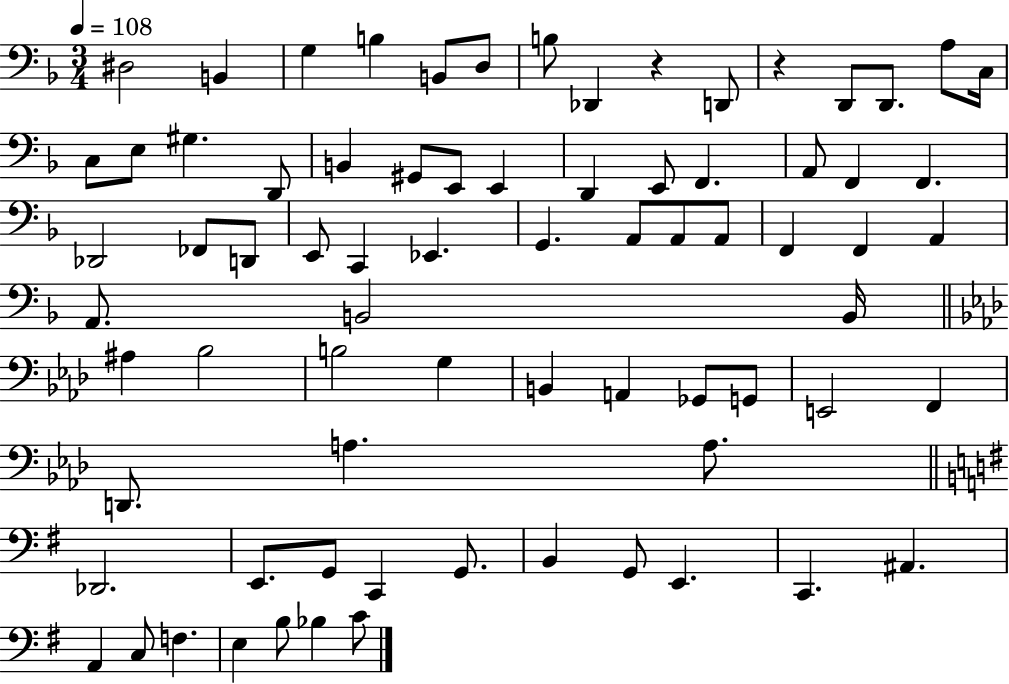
X:1
T:
M:3/4
L:1/8
Q:1/4=108
K:F clef=bass
^D,4 =B,,2 | G,2 =B,2 =B,, D, | =B, _D,,2 z2 =D,, | z2 D,, D,,3/2 A, C,/2 |
C, E, ^G,3 D,, | =B,,2 ^G,, E,, E,,2 | D,,2 E,, F,,3 | A,, F,,2 F,,3 |
_D,,4 _F,, =D,, | E,, C,,2 _E,,3 | G,,3 A,, A,, A,, | F,,2 F,,2 A,,2 |
A,,3/2 =B,,4 =B,,/2 ||
K:Ab clef=bass
^A,2 B,4 | =B,4 G,2 | =B,,2 =A,,2 _G,, =G,, | =E,,4 F,,2 |
=D,,3/2 =A,3 =A,3/2 ||
K:Em clef=bass
_D,,6 | E,,3/2 G,, C,,2 G,,3/2 | B,,2 G,, E,,3 | C,,3 ^A,,3 |
A,,2 C, =F,3 | E,2 B, _B,2 C |]